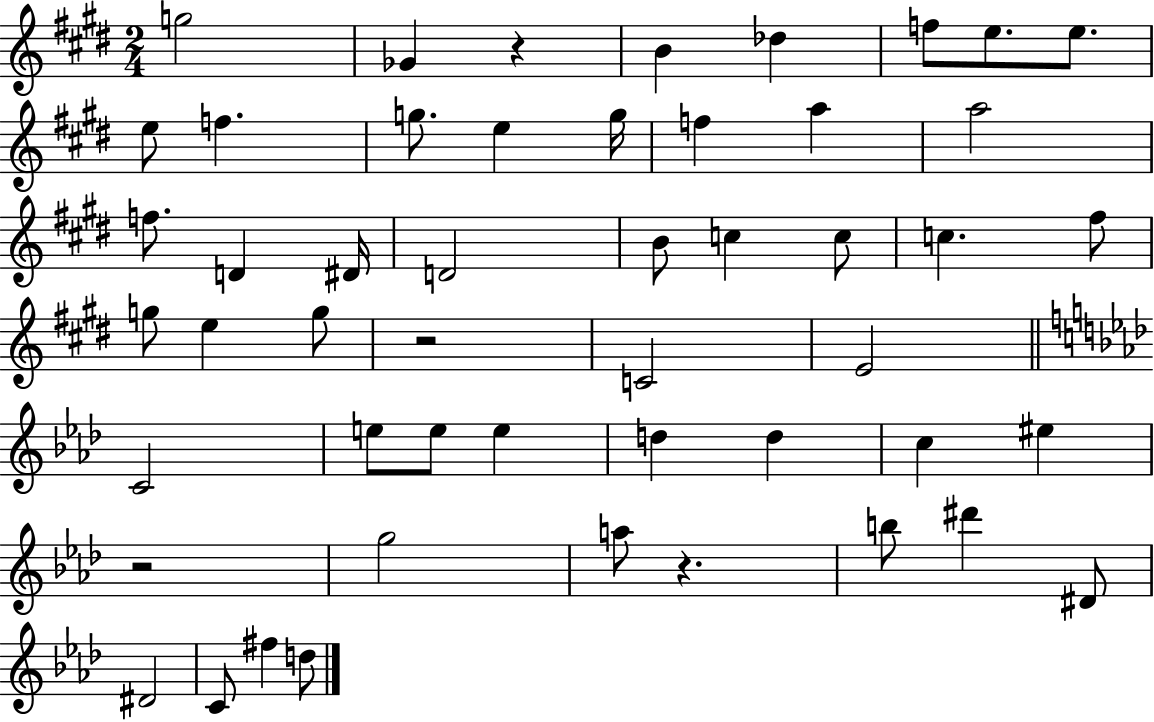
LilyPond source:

{
  \clef treble
  \numericTimeSignature
  \time 2/4
  \key e \major
  g''2 | ges'4 r4 | b'4 des''4 | f''8 e''8. e''8. | \break e''8 f''4. | g''8. e''4 g''16 | f''4 a''4 | a''2 | \break f''8. d'4 dis'16 | d'2 | b'8 c''4 c''8 | c''4. fis''8 | \break g''8 e''4 g''8 | r2 | c'2 | e'2 | \break \bar "||" \break \key aes \major c'2 | e''8 e''8 e''4 | d''4 d''4 | c''4 eis''4 | \break r2 | g''2 | a''8 r4. | b''8 dis'''4 dis'8 | \break dis'2 | c'8 fis''4 d''8 | \bar "|."
}